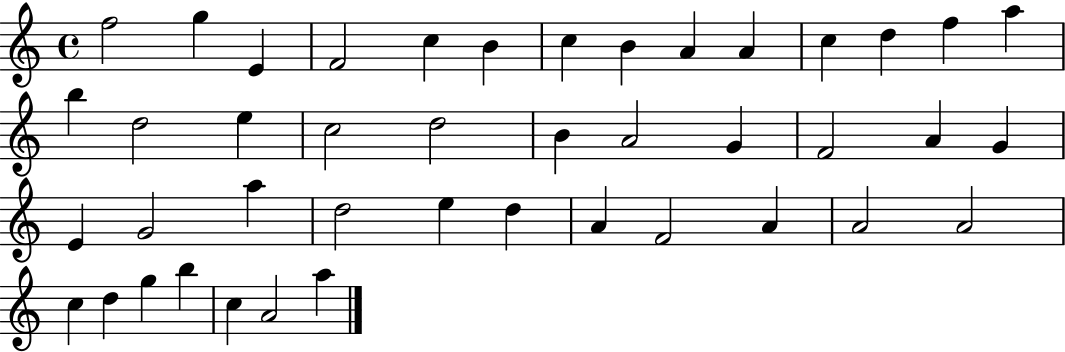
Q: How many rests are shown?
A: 0